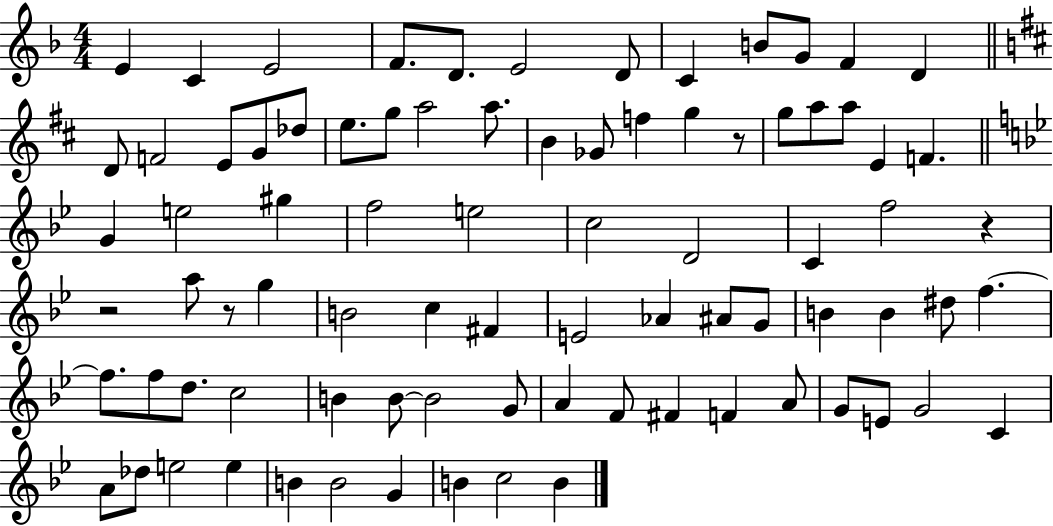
{
  \clef treble
  \numericTimeSignature
  \time 4/4
  \key f \major
  e'4 c'4 e'2 | f'8. d'8. e'2 d'8 | c'4 b'8 g'8 f'4 d'4 | \bar "||" \break \key b \minor d'8 f'2 e'8 g'8 des''8 | e''8. g''8 a''2 a''8. | b'4 ges'8 f''4 g''4 r8 | g''8 a''8 a''8 e'4 f'4. | \break \bar "||" \break \key bes \major g'4 e''2 gis''4 | f''2 e''2 | c''2 d'2 | c'4 f''2 r4 | \break r2 a''8 r8 g''4 | b'2 c''4 fis'4 | e'2 aes'4 ais'8 g'8 | b'4 b'4 dis''8 f''4.~ | \break f''8. f''8 d''8. c''2 | b'4 b'8~ b'2 g'8 | a'4 f'8 fis'4 f'4 a'8 | g'8 e'8 g'2 c'4 | \break a'8 des''8 e''2 e''4 | b'4 b'2 g'4 | b'4 c''2 b'4 | \bar "|."
}